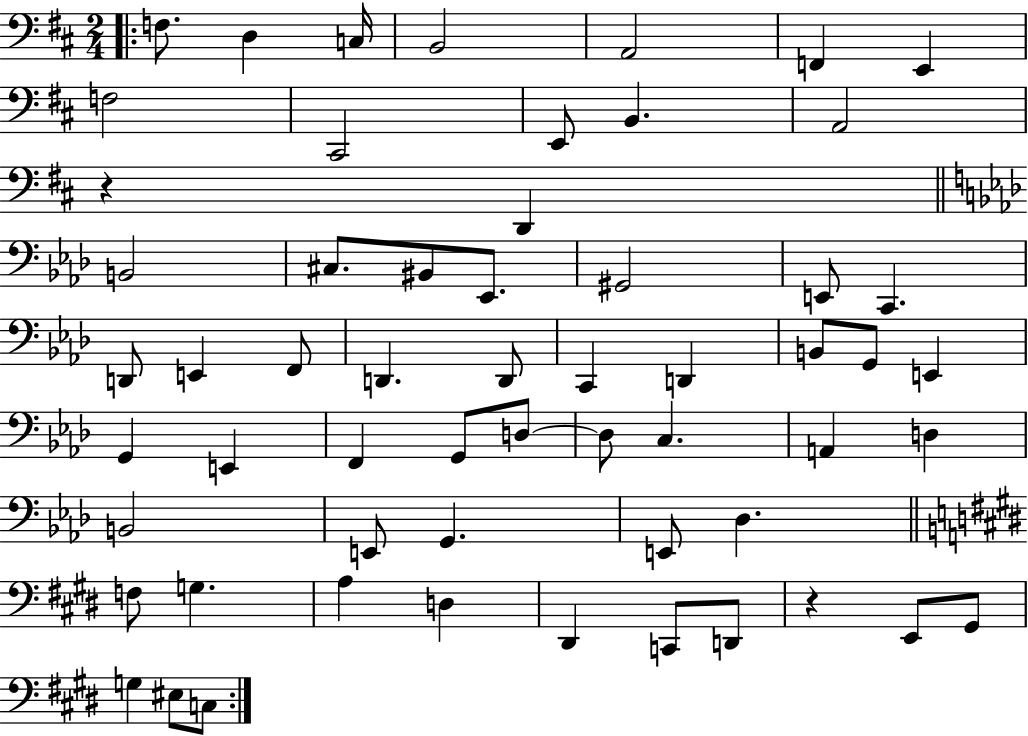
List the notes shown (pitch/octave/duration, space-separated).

F3/e. D3/q C3/s B2/h A2/h F2/q E2/q F3/h C#2/h E2/e B2/q. A2/h R/q D2/q B2/h C#3/e. B#2/e Eb2/e. G#2/h E2/e C2/q. D2/e E2/q F2/e D2/q. D2/e C2/q D2/q B2/e G2/e E2/q G2/q E2/q F2/q G2/e D3/e D3/e C3/q. A2/q D3/q B2/h E2/e G2/q. E2/e Db3/q. F3/e G3/q. A3/q D3/q D#2/q C2/e D2/e R/q E2/e G#2/e G3/q E#3/e C3/e